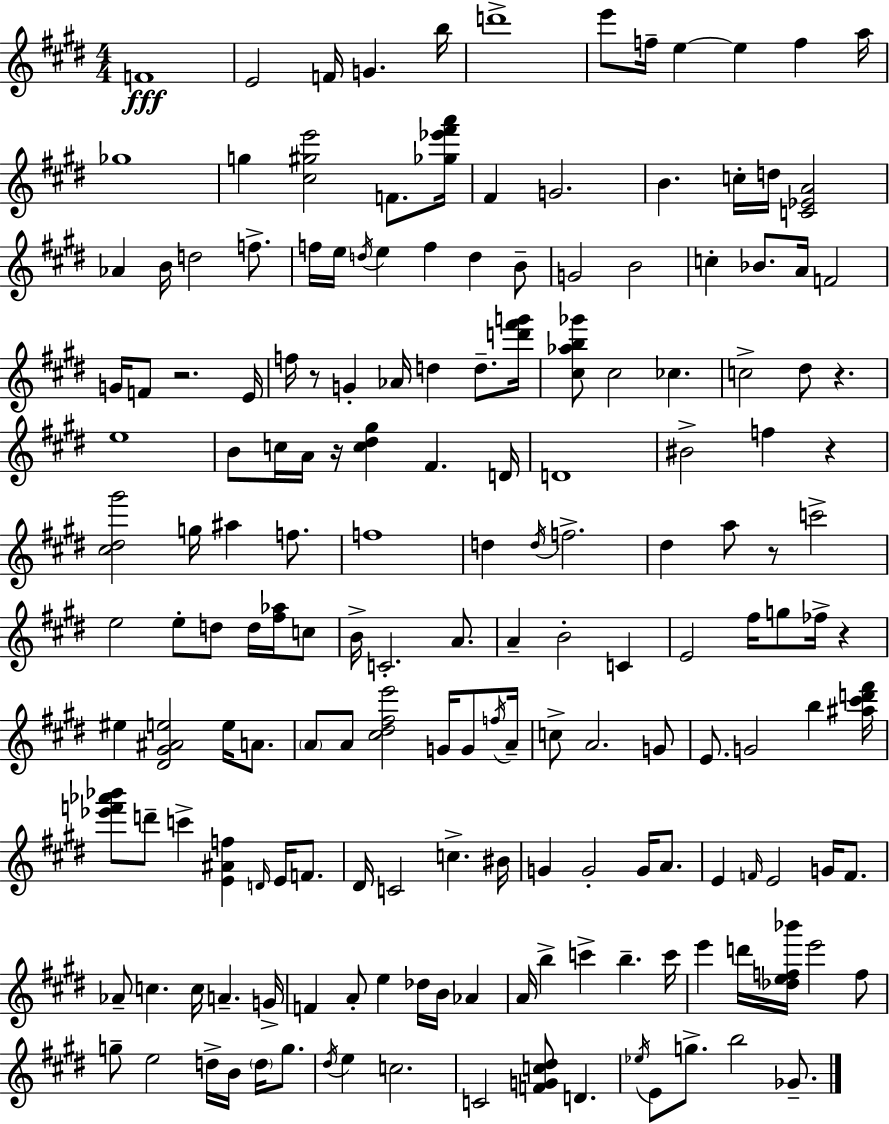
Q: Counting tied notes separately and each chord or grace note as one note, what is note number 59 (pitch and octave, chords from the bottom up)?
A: [C5,D#5,G#5]